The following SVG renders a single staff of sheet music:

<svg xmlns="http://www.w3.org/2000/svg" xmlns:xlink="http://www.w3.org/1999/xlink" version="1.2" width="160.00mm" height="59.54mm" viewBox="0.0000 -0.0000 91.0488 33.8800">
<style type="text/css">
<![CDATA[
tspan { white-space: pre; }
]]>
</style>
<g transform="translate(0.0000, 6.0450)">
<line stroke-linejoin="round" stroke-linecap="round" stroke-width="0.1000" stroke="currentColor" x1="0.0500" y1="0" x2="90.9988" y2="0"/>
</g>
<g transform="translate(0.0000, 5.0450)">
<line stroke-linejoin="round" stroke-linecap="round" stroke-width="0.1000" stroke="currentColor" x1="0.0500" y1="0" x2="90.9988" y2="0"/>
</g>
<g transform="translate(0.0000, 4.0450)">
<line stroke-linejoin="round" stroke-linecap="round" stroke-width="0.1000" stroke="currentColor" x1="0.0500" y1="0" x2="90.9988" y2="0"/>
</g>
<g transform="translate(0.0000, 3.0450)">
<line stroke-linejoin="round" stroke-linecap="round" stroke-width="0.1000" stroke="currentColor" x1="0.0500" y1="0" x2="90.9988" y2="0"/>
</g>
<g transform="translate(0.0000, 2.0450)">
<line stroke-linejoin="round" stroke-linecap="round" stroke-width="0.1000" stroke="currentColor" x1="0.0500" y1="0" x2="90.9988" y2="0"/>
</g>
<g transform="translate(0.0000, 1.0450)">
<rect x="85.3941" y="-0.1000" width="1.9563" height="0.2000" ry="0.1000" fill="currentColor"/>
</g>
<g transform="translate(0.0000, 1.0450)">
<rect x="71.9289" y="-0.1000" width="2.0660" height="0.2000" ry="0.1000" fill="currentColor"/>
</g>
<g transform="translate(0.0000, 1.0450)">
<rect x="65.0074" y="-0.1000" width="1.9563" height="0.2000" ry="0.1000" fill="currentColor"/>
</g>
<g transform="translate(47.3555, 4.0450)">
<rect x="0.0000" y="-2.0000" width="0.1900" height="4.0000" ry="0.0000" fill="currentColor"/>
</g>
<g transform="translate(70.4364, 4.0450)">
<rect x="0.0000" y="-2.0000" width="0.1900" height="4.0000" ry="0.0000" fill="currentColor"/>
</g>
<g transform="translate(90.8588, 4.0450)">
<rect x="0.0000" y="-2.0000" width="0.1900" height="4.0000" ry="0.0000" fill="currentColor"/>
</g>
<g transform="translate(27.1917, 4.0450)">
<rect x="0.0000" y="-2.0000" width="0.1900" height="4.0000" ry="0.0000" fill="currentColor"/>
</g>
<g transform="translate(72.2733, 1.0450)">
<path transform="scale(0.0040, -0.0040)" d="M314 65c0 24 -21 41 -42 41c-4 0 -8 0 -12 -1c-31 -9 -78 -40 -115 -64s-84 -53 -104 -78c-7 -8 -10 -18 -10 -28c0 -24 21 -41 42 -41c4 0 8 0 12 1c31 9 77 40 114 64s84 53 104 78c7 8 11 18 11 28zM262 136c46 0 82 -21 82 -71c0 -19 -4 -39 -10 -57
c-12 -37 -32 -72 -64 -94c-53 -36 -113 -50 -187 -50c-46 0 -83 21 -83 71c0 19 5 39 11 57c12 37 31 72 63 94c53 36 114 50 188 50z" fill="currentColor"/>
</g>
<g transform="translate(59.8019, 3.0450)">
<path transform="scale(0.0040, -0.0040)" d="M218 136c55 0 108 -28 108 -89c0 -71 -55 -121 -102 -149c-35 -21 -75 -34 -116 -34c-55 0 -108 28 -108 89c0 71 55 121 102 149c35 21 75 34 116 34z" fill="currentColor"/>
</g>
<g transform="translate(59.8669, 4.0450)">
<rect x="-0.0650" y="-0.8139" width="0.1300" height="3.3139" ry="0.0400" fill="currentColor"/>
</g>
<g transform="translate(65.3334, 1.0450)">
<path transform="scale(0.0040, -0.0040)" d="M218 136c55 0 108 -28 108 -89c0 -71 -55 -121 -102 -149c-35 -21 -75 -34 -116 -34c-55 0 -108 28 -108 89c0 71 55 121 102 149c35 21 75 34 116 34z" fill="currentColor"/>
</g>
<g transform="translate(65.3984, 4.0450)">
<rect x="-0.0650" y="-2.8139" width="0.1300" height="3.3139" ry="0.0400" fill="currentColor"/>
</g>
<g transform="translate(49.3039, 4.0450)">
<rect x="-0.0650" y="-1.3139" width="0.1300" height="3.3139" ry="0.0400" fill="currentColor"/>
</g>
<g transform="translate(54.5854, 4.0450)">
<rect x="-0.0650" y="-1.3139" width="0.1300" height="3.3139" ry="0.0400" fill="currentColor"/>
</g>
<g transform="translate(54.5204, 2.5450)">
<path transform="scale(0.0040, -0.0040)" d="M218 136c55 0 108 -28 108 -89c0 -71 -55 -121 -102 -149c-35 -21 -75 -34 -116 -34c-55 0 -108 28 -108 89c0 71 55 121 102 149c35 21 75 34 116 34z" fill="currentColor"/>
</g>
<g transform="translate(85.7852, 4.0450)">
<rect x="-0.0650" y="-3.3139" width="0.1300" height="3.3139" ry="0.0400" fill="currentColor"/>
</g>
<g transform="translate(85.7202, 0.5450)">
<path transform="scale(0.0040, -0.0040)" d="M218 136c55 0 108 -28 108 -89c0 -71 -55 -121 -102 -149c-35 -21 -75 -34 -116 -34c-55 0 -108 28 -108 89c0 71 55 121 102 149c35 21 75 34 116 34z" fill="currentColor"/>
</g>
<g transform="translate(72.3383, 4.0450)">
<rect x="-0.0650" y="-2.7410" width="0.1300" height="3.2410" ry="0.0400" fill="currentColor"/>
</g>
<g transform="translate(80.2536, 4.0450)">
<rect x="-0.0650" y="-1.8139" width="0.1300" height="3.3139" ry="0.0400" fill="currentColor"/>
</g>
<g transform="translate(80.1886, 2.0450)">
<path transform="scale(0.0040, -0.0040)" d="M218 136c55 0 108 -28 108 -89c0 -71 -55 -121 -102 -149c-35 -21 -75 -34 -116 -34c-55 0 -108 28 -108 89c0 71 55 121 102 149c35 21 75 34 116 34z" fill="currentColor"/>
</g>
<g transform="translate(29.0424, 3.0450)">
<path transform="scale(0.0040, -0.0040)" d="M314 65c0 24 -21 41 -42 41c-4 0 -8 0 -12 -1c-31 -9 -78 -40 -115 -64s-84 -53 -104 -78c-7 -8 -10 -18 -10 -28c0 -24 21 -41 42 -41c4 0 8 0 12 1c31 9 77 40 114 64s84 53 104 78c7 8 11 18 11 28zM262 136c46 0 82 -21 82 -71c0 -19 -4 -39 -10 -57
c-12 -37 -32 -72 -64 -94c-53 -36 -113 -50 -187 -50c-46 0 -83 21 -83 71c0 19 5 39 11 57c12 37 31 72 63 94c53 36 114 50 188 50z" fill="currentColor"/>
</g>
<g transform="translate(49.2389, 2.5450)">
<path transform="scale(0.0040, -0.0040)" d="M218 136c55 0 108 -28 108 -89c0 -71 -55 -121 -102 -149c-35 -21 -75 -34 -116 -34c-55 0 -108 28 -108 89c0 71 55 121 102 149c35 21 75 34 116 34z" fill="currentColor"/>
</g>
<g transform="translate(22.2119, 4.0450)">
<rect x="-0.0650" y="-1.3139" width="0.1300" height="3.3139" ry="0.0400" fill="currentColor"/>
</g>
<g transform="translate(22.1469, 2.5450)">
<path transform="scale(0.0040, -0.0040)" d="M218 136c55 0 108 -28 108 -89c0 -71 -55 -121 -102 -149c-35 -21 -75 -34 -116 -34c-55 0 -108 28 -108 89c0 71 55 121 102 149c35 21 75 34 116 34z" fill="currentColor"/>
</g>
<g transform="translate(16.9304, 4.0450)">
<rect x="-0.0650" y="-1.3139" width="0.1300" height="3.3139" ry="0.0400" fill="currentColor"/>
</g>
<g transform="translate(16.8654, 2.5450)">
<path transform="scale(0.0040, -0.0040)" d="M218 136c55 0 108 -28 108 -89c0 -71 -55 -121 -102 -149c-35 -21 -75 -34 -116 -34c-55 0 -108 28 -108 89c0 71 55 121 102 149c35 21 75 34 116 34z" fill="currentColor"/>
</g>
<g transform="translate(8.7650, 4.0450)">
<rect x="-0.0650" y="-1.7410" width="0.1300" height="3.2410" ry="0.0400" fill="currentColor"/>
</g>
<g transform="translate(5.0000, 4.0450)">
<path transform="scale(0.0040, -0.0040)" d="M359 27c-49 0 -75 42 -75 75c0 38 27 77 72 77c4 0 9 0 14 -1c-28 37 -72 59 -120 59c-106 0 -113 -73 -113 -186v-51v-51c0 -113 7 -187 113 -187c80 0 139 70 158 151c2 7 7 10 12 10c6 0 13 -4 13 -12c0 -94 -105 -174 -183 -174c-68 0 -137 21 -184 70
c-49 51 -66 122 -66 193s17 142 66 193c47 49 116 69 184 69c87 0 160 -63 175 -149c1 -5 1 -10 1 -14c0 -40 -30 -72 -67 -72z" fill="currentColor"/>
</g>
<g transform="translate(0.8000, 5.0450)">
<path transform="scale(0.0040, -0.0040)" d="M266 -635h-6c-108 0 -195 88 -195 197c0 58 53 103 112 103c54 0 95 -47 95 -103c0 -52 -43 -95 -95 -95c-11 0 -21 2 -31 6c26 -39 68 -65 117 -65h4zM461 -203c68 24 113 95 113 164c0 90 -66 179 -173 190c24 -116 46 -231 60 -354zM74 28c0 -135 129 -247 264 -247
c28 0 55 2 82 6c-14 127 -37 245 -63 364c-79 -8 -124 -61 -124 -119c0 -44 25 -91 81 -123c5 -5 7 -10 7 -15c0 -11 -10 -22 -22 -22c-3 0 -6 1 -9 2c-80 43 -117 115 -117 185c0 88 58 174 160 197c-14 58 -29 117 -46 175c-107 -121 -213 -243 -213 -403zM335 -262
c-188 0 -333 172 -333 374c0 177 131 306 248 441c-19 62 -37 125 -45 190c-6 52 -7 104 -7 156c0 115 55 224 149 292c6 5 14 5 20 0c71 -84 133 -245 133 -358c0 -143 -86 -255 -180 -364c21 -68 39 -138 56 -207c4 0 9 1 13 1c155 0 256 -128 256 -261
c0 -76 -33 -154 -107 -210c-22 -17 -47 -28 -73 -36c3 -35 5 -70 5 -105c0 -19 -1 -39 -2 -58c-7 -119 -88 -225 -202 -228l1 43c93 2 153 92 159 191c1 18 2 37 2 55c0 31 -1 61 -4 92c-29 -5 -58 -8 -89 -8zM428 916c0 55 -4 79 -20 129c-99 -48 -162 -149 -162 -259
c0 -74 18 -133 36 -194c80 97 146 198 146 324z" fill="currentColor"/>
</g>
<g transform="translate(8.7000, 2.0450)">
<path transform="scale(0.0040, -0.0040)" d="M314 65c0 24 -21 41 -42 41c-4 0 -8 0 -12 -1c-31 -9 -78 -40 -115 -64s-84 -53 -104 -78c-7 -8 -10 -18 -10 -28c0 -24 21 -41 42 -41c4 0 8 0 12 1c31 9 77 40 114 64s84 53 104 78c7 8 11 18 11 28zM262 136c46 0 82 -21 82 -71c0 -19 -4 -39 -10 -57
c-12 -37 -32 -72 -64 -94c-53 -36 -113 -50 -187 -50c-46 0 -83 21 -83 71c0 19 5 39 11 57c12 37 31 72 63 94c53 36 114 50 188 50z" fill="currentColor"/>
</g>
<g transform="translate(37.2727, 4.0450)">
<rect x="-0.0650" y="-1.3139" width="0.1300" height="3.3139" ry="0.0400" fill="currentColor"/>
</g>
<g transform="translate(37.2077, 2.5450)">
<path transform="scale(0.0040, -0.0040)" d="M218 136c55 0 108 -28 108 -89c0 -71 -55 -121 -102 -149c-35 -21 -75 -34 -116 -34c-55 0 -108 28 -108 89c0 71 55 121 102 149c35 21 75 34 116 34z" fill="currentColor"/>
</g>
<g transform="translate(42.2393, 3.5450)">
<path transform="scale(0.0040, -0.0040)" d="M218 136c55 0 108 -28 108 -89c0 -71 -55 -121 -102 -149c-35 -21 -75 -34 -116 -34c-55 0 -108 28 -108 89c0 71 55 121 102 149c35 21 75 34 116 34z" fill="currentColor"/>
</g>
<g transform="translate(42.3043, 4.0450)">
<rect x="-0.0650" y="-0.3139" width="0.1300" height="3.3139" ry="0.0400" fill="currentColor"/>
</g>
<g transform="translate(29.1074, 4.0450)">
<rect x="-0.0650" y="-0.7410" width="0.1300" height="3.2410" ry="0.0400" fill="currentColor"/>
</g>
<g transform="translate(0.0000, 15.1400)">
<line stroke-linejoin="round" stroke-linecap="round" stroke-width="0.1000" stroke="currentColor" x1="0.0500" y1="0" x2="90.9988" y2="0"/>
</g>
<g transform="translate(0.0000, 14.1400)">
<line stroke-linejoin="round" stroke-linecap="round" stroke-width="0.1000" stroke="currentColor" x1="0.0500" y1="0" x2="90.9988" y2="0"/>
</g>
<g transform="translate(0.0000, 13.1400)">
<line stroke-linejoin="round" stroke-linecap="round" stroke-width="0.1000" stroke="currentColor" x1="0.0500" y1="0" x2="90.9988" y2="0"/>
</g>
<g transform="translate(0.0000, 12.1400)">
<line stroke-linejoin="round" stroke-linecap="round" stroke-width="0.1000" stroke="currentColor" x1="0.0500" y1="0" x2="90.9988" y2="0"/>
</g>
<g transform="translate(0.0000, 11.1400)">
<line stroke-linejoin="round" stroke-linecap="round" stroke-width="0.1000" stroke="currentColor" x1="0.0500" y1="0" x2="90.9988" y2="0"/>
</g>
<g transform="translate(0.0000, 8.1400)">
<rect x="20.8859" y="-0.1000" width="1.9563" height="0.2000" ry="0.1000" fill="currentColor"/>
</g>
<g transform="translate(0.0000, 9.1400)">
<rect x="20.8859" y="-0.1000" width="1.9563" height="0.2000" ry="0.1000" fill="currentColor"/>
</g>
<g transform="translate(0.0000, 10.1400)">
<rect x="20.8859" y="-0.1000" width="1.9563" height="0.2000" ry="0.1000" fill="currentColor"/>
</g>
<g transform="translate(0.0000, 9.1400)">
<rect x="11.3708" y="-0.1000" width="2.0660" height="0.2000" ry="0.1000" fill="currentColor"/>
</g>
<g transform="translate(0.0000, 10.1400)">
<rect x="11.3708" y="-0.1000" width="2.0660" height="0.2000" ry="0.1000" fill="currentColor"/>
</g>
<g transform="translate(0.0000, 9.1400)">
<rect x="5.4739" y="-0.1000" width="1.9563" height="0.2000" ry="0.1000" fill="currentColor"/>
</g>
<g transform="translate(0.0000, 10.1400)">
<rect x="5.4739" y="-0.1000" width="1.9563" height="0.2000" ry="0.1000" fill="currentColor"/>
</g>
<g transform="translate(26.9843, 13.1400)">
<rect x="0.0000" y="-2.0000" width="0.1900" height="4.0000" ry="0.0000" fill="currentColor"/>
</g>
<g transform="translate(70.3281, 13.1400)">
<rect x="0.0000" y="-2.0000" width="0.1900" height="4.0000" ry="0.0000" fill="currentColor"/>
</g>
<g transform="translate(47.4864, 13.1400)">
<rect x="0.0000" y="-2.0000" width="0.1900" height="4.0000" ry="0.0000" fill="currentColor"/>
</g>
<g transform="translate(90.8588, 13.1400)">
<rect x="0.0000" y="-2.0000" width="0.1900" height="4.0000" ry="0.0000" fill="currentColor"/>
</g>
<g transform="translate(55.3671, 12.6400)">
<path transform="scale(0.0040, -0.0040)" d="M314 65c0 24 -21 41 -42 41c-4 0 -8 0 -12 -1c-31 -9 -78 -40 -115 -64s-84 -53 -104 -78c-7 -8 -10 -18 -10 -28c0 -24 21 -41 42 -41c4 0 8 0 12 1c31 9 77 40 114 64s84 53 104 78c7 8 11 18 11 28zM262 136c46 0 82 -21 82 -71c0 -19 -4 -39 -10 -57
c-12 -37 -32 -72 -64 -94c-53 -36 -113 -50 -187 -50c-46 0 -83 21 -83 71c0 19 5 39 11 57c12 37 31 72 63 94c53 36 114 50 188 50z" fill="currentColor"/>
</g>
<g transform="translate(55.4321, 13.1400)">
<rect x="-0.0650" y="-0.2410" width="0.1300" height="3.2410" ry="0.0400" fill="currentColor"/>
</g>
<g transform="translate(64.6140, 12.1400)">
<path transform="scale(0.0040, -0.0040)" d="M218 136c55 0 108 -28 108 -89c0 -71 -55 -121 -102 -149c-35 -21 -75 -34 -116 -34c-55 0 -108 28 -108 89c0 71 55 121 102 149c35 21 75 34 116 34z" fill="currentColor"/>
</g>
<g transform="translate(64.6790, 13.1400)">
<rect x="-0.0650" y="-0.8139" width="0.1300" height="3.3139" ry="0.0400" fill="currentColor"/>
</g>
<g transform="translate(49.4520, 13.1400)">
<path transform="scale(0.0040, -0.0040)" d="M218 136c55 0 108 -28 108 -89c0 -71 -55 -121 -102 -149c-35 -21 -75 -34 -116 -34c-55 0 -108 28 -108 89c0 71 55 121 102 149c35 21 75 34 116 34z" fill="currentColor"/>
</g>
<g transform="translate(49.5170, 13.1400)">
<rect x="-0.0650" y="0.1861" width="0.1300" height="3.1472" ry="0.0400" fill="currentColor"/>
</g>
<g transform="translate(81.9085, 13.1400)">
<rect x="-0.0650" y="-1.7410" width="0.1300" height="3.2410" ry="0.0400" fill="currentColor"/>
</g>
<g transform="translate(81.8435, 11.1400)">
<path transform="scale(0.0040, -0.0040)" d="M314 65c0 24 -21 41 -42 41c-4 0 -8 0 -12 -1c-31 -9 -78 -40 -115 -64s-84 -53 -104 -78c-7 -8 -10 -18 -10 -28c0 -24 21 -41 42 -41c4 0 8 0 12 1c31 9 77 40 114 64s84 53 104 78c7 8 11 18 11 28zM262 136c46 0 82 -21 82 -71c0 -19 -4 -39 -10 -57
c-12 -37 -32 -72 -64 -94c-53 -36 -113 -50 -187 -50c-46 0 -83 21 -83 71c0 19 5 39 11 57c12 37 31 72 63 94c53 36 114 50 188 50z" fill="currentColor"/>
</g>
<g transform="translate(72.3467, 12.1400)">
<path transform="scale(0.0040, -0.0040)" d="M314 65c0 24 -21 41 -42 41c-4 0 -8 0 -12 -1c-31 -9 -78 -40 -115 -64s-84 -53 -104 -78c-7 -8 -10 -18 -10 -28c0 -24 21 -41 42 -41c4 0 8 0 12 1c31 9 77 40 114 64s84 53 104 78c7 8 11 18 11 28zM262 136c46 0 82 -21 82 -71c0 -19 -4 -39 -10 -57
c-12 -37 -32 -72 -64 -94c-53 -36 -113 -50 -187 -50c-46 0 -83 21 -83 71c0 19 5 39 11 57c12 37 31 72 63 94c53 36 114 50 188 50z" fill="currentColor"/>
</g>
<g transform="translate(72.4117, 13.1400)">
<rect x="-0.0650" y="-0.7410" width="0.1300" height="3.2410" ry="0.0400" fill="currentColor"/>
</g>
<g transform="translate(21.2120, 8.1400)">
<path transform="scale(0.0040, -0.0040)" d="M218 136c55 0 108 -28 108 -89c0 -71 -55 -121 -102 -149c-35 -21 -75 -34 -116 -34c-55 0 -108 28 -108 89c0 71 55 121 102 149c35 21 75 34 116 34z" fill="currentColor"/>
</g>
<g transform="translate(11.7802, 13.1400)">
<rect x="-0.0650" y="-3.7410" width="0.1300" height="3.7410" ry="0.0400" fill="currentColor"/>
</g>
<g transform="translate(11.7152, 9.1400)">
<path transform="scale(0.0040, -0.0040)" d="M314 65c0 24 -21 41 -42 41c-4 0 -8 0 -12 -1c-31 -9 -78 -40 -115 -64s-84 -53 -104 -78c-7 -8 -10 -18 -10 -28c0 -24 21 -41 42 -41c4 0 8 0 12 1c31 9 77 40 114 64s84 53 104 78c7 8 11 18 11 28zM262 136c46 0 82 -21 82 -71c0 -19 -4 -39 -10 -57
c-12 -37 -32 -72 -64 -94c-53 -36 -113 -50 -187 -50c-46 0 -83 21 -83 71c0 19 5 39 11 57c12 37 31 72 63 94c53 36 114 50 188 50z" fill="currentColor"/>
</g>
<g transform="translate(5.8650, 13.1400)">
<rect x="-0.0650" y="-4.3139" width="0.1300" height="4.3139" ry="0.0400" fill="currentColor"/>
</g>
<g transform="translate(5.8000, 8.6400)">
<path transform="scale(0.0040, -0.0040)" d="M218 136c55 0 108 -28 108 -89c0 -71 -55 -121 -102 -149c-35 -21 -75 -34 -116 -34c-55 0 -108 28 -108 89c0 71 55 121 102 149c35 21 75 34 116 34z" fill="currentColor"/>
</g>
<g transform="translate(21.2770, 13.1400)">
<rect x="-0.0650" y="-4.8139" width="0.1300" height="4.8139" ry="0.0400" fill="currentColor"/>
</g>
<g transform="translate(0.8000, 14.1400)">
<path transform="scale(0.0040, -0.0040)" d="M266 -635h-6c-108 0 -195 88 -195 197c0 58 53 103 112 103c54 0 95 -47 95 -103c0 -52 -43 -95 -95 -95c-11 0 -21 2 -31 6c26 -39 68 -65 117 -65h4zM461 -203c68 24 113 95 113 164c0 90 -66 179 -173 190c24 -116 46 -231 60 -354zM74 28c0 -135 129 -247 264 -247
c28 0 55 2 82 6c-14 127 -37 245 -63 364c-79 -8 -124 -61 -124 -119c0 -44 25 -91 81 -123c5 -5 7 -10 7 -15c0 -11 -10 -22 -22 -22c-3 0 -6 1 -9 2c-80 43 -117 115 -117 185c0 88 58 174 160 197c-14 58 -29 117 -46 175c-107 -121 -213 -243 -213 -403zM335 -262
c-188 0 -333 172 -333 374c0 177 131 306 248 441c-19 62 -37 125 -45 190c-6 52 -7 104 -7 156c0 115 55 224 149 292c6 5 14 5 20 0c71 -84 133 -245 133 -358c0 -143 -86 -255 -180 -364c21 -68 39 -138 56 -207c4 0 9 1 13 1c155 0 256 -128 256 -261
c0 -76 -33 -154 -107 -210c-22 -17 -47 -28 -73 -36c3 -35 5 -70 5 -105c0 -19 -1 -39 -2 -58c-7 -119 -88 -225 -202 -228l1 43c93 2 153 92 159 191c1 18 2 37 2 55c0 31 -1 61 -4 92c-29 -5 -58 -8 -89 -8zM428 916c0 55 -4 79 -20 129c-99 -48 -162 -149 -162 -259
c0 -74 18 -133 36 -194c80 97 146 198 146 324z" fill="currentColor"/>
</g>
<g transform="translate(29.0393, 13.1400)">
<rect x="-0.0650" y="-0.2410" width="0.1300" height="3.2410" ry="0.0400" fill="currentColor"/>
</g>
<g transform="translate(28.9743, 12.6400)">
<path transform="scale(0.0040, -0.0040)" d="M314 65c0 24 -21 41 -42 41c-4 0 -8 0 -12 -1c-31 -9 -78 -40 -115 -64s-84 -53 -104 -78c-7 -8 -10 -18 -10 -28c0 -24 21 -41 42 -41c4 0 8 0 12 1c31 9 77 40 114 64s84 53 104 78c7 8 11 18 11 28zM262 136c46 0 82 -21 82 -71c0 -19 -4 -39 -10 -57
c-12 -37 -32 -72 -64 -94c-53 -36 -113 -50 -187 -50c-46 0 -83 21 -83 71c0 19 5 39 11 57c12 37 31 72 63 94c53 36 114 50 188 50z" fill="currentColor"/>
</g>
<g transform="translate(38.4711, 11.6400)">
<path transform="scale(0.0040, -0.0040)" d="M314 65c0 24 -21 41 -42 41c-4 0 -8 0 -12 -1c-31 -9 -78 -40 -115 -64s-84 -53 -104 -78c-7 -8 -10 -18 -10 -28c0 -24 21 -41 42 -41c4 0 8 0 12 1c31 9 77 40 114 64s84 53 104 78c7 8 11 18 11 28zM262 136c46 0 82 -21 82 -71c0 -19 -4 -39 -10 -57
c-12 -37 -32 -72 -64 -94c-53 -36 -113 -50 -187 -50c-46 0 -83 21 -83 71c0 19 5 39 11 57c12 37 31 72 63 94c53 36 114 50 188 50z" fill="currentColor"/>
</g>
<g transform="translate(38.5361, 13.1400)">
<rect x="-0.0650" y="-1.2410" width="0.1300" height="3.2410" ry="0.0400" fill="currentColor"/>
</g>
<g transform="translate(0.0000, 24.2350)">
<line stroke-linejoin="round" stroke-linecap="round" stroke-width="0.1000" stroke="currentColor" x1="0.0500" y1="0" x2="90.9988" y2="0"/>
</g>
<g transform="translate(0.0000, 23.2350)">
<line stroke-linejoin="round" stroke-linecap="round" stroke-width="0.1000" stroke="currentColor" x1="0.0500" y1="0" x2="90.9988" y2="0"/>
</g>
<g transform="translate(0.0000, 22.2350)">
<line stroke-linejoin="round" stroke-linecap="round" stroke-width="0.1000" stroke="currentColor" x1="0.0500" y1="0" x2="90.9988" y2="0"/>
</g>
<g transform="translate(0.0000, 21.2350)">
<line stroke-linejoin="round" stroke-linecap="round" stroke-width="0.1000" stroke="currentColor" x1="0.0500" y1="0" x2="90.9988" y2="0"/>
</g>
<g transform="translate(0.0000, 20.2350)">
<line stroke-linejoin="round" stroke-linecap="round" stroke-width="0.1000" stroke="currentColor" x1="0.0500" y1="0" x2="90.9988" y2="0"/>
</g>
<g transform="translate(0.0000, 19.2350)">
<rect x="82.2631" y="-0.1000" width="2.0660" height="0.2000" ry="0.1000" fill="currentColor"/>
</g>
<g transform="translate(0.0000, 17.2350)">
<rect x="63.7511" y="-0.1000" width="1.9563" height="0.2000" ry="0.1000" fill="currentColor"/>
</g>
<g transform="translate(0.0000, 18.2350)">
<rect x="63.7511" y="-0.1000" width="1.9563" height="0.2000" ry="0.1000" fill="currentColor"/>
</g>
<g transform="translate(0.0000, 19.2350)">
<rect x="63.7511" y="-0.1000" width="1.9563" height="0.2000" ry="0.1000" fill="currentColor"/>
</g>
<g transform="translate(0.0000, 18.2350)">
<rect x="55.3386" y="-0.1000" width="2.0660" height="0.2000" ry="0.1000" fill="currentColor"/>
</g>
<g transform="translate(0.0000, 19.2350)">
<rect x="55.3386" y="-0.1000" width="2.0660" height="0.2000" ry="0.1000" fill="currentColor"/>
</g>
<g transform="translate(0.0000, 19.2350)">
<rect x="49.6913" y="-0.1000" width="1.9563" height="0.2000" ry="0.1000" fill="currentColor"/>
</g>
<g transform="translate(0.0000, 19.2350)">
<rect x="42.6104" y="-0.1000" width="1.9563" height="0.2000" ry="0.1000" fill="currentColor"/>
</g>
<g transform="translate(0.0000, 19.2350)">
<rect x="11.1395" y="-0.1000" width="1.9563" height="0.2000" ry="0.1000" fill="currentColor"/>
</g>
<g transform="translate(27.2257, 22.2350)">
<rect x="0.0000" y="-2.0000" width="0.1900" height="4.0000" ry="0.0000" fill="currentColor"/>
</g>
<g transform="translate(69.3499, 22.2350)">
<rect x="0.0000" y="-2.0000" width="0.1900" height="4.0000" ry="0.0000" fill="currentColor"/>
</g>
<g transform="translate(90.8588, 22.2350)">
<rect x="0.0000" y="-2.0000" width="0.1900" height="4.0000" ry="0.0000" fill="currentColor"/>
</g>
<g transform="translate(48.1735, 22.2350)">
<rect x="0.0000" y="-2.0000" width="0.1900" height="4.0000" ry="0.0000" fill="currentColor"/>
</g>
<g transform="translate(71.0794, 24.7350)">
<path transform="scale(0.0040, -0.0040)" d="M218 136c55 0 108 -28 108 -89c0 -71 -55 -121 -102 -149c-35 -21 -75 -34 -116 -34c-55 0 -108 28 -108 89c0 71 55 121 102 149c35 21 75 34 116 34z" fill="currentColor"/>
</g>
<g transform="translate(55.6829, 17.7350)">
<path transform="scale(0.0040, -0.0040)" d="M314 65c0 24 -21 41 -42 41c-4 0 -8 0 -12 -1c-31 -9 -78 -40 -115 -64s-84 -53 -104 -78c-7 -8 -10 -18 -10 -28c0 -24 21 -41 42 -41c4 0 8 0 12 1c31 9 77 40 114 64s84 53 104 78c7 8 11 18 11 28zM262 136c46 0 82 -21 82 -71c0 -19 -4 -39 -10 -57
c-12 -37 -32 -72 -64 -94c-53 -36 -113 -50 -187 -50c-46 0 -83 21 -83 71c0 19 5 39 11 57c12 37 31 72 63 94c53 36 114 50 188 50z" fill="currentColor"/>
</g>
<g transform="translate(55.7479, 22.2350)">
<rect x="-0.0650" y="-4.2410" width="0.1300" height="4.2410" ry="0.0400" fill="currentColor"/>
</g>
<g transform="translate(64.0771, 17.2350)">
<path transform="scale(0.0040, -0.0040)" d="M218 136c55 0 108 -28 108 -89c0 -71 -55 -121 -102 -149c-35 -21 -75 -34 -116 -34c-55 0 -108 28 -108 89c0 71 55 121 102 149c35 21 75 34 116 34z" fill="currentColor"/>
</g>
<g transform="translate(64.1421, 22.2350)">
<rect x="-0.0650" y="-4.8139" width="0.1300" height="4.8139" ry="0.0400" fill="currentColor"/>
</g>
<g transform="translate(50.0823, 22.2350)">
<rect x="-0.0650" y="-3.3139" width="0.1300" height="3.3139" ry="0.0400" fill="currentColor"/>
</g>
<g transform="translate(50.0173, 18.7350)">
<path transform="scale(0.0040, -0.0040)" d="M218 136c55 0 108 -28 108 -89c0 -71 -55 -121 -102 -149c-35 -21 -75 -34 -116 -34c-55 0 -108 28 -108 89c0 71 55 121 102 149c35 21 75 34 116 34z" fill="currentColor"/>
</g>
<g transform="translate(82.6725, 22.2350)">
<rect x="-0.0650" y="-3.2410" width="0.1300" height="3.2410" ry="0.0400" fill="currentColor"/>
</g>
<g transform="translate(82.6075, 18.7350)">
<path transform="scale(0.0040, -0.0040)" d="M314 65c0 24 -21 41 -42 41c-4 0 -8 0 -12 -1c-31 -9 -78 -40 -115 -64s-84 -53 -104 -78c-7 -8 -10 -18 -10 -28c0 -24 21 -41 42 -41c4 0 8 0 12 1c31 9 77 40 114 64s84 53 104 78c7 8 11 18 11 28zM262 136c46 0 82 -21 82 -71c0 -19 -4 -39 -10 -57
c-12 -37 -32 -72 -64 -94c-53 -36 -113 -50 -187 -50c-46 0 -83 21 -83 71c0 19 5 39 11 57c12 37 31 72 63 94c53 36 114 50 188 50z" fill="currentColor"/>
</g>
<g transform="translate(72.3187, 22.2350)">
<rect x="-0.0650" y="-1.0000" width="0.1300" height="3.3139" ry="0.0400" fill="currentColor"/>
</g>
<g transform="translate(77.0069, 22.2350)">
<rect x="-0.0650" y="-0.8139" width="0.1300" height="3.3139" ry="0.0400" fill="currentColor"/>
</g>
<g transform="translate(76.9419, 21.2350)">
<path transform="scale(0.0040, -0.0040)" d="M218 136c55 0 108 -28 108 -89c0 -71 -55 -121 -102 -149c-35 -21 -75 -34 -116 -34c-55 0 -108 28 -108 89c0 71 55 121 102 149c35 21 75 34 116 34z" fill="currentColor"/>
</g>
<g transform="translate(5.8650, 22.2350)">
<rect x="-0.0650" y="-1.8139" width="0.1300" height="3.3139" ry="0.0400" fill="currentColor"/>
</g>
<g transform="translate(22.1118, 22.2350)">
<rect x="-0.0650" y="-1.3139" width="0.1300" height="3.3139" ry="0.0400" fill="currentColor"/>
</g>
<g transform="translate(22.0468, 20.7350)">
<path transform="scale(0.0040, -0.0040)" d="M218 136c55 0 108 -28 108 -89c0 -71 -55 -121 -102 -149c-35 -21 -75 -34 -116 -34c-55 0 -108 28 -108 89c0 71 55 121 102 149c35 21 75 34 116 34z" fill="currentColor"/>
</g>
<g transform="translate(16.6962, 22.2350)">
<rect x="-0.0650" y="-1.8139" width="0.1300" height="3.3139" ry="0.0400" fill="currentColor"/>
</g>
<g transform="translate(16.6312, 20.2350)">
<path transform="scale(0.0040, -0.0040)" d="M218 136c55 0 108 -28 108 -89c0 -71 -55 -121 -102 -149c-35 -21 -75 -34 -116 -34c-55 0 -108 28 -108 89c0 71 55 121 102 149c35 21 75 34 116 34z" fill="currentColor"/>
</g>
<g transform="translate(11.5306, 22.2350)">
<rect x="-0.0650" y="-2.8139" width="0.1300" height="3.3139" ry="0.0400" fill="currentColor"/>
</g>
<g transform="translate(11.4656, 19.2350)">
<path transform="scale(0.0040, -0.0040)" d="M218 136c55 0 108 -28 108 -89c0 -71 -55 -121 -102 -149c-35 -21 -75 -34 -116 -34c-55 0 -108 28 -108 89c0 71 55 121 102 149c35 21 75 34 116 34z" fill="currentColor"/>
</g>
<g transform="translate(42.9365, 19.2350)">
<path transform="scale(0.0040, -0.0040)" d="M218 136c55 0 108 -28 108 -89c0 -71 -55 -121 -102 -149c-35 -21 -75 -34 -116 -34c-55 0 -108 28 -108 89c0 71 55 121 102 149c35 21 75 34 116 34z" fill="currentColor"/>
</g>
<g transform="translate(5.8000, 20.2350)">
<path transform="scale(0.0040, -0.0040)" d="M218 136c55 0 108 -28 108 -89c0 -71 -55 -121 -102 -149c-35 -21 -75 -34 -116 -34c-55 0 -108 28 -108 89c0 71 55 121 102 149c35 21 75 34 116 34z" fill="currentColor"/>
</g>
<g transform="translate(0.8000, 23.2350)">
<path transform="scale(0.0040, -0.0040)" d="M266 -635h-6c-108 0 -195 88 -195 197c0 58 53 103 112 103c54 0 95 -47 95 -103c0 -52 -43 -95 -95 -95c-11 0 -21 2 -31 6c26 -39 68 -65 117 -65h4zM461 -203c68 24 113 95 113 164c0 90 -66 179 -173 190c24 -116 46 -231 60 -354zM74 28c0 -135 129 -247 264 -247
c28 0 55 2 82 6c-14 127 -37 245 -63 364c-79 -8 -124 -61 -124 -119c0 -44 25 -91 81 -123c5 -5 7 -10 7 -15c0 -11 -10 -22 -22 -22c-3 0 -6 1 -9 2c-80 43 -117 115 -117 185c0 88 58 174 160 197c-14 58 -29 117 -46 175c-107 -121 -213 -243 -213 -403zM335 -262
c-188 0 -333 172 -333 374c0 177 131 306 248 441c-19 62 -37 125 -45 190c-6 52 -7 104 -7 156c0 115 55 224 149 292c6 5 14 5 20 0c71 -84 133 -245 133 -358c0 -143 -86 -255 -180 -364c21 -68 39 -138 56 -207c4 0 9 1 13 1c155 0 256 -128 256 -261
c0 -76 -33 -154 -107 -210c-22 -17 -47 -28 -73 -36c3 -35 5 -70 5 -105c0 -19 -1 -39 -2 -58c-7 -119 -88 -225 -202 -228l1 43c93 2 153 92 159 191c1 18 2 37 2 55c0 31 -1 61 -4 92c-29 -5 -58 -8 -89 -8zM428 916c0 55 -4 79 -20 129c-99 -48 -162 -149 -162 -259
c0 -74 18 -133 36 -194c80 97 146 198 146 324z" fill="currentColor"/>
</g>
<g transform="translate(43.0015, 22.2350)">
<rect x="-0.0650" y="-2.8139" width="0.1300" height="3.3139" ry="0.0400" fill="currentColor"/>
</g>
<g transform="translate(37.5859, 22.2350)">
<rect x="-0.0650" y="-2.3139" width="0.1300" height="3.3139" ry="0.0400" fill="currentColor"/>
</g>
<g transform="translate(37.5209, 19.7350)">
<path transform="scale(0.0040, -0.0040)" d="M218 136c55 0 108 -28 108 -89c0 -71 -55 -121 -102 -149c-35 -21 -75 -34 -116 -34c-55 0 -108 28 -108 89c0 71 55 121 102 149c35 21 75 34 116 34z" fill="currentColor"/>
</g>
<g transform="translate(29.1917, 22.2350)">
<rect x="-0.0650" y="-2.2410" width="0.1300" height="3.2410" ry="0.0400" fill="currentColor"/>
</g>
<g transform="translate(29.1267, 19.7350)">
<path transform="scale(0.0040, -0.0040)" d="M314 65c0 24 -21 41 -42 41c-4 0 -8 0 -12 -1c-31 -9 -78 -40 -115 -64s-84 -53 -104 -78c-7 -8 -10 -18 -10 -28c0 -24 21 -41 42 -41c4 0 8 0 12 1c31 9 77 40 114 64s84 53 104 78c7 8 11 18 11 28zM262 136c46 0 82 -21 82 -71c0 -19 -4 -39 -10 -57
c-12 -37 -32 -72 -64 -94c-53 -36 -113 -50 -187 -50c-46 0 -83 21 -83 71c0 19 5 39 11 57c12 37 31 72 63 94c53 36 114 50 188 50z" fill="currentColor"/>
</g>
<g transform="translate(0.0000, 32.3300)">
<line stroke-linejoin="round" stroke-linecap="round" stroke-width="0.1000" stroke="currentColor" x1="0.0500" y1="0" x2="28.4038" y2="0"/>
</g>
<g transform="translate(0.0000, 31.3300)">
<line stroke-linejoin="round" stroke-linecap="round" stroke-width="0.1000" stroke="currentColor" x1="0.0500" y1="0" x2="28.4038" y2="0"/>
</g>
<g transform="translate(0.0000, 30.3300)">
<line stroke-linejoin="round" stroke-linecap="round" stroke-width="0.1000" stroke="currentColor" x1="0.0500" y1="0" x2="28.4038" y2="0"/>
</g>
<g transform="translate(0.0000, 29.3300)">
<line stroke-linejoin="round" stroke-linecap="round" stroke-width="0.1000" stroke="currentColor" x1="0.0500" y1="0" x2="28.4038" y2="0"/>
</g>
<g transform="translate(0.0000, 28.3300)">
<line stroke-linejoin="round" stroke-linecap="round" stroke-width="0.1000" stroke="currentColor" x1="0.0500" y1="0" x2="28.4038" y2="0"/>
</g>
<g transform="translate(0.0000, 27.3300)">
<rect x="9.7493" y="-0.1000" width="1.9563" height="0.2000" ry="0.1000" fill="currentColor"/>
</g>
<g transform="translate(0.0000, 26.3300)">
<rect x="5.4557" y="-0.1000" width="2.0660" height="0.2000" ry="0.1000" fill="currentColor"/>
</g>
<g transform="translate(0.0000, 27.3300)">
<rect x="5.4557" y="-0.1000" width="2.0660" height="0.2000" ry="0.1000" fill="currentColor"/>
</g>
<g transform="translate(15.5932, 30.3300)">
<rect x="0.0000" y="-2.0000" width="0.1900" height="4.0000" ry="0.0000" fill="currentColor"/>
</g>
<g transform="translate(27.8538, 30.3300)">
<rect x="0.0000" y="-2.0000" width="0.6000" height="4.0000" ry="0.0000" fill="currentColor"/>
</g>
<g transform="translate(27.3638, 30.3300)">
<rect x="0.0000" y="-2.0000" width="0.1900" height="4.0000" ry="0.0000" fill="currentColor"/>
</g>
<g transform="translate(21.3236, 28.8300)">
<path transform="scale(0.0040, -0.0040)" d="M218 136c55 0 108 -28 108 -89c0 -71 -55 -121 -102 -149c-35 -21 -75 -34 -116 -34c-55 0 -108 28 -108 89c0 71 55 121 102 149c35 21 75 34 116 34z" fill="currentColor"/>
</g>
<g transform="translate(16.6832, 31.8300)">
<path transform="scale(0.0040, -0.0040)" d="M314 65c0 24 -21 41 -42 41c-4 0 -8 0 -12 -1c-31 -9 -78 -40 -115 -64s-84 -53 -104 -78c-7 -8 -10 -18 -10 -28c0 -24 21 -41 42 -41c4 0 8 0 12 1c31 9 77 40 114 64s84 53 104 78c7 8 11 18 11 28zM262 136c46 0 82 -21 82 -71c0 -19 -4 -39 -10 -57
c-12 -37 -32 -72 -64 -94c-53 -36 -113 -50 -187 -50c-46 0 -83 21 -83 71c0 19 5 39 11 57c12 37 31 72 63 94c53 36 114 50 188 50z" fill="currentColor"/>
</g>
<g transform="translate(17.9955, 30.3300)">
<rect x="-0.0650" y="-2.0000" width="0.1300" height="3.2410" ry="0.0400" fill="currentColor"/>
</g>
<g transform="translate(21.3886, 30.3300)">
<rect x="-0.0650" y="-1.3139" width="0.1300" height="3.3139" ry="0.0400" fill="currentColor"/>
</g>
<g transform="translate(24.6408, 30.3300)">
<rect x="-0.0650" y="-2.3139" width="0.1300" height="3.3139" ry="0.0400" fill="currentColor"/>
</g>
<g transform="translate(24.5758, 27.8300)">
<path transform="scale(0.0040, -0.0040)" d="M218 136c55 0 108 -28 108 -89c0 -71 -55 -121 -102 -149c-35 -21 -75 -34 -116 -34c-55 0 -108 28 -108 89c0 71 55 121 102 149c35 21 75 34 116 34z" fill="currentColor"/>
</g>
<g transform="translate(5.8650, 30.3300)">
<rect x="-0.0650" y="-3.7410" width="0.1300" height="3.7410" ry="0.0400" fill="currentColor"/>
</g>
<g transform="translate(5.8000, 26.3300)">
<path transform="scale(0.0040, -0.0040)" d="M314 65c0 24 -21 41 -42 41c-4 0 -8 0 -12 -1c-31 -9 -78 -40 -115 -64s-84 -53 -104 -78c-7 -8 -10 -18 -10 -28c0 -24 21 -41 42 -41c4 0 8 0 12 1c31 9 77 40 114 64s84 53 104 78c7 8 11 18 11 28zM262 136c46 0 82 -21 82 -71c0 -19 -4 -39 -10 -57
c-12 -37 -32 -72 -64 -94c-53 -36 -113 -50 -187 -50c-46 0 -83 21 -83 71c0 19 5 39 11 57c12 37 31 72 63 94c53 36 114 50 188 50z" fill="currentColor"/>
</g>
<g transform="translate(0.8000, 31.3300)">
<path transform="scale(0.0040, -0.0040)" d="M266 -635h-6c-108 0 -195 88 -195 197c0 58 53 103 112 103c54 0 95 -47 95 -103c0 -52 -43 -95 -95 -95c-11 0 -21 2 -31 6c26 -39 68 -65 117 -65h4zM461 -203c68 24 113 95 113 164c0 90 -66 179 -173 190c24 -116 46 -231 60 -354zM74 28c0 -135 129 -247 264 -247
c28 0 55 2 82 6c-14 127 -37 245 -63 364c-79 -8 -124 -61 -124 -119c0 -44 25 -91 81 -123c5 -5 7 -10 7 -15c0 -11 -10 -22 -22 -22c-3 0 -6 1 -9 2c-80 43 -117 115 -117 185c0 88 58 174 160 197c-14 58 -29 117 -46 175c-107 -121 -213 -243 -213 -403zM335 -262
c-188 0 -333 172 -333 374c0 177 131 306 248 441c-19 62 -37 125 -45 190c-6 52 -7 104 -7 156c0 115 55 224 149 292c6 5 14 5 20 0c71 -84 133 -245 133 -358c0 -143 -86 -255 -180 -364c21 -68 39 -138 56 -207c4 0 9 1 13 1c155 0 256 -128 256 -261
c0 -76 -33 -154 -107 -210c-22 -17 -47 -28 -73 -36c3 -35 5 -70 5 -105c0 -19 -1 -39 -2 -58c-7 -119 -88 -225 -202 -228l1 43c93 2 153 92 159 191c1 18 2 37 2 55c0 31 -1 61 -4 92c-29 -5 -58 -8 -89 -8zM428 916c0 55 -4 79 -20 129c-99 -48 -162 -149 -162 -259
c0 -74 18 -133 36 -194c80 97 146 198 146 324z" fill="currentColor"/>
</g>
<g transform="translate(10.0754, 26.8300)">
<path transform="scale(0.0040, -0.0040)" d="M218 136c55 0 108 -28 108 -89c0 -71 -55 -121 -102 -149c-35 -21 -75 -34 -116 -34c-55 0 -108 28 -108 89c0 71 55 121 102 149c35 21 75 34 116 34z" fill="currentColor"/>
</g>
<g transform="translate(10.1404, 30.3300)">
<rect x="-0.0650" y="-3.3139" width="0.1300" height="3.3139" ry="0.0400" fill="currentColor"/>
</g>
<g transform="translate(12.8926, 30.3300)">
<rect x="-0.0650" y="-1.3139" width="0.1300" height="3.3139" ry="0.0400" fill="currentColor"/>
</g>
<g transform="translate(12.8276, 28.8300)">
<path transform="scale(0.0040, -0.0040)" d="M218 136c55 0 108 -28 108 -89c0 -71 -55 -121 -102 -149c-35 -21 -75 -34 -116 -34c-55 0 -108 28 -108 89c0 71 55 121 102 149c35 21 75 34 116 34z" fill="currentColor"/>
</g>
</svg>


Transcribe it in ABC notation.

X:1
T:
M:C
L:1/8
K:C
f4 e2 e2 | d4 e2 c2 | e2 e2 d2 a2 | a4 f2 b2 |
d'2 c'4 e'2 | c4 e4 | B2 c4 d2 | d4 f4 |
f2 a2 f2 e2 | g4 g2 a2 | b2 d'4 e'2 | D2 d2 b4 |
c'4 b2 e2 | F4 e2 g2 |]